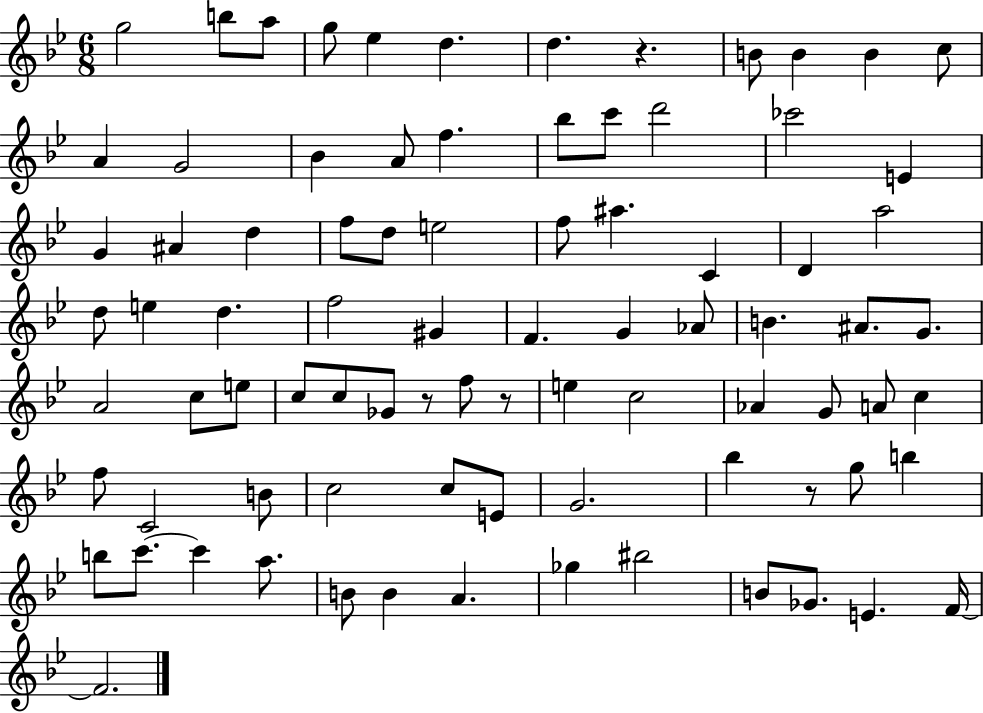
X:1
T:
M:6/8
L:1/8
K:Bb
g4 =b a | g e2 d3 | d3 z3 | =B =B2 =B2 c |
A2 G4 | B2 A f3 | b c' d'4 | _c'4 =E2 |
G2 ^A2 d2 | f d =e4 | f ^a3 C2 | D2 a4 |
d =e2 d3 | f4 ^G2 | F3 G2 _A | =B3 ^A3/2 G3/2 |
A4 c =e | c c _G z f z | =e2 c4 | _A2 G =A c2 |
f C4 =B | c4 c =E | G6 | b2 z g =b2 |
=b c'3/2- c'2 a3/2 | =B =B2 A3 | _g2 ^b4 | =B _G3/2 =E3 F/2- |
F6 |]